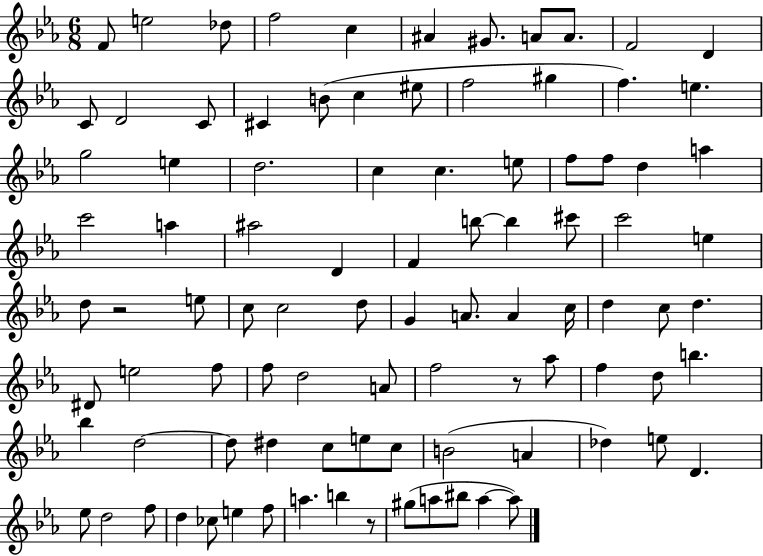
X:1
T:
M:6/8
L:1/8
K:Eb
F =e4 _d | f4 c2 | ^A2 ^G3/2 =A =A3/2 | F4 D2 |
C D4 C | ^C2 (=B =c2 ^e | f4 ^g2 | f3) =e3 |
g4 =e2 | d6 | c2 c3 =e | f f d2 =a2 |
c'4 =a2 | ^a4 D2 | F2 =b- =b2 ^c' | c'4 =e2 |
d z4 =e | c c4 d | G2 =A3/2 =A2 c/2 | d2 c d3 |
^D =e4 f | f d4 =A | f4 z a | f2 d =b3 |
b2 d4- | d ^d2 c =e c | (=B4 =A2 | _d2) =e =D3 |
e d4 f | d2 _c =e2 f | =a3 =b2 z | (^g =a ^b =a2- =a) |]